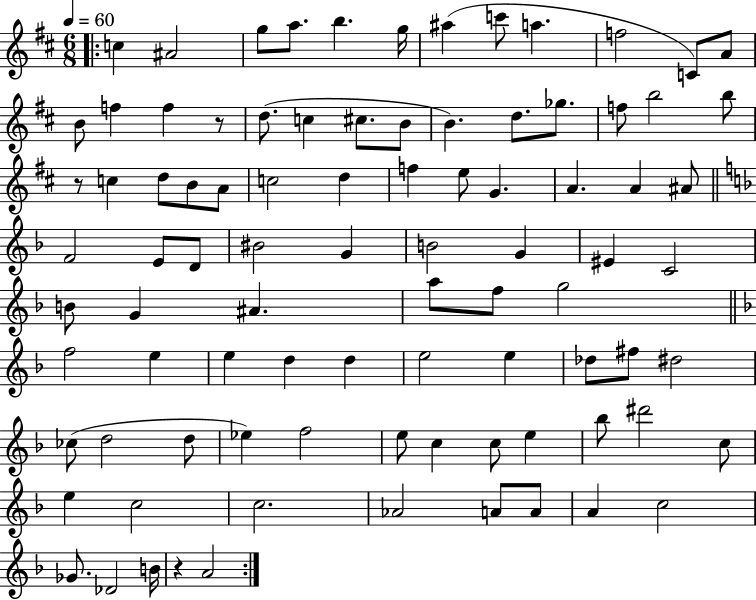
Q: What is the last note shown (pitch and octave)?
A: A4